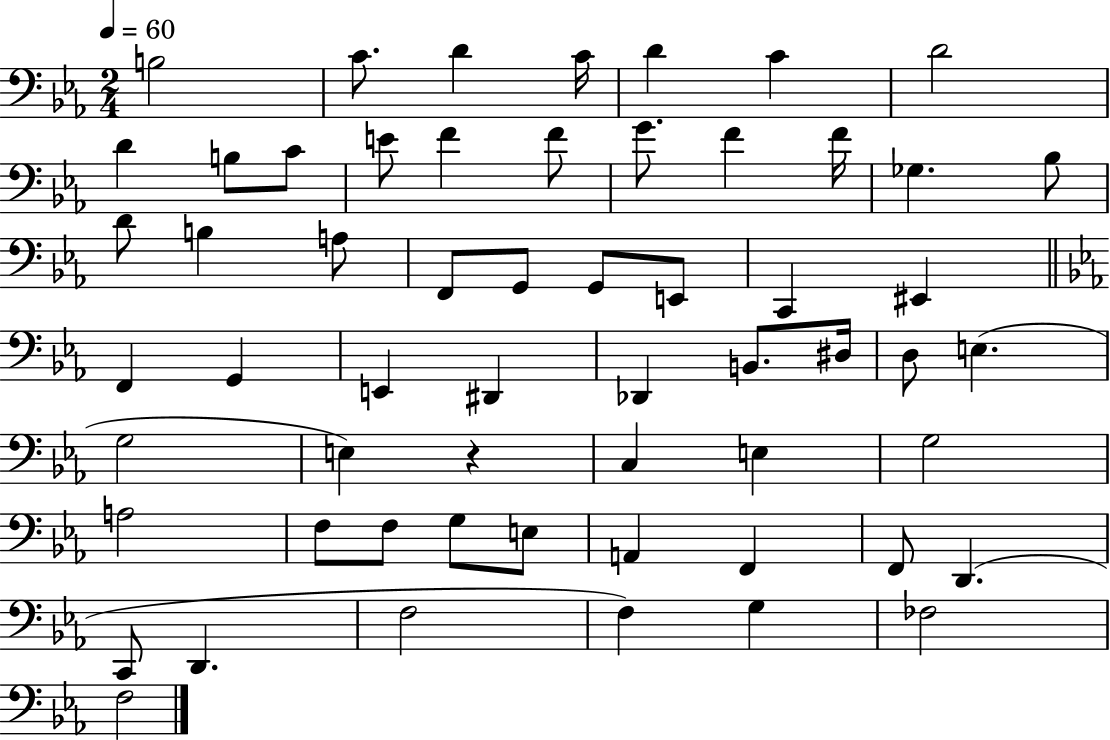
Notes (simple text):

B3/h C4/e. D4/q C4/s D4/q C4/q D4/h D4/q B3/e C4/e E4/e F4/q F4/e G4/e. F4/q F4/s Gb3/q. Bb3/e D4/e B3/q A3/e F2/e G2/e G2/e E2/e C2/q E#2/q F2/q G2/q E2/q D#2/q Db2/q B2/e. D#3/s D3/e E3/q. G3/h E3/q R/q C3/q E3/q G3/h A3/h F3/e F3/e G3/e E3/e A2/q F2/q F2/e D2/q. C2/e D2/q. F3/h F3/q G3/q Fb3/h F3/h